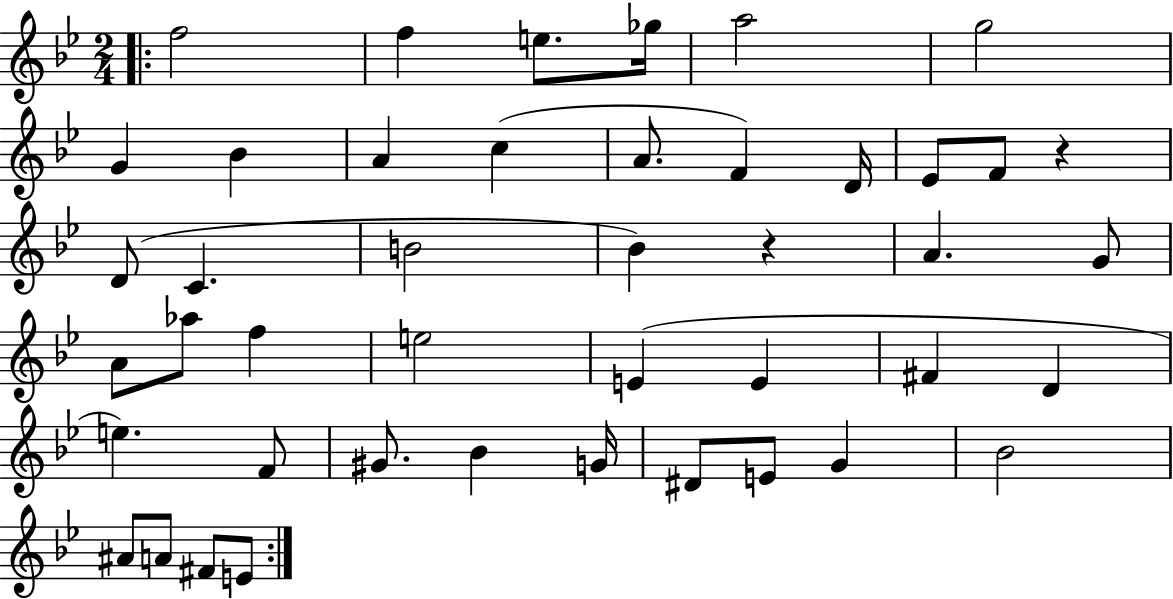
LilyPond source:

{
  \clef treble
  \numericTimeSignature
  \time 2/4
  \key bes \major
  \repeat volta 2 { \bar ".|:" f''2 | f''4 e''8. ges''16 | a''2 | g''2 | \break g'4 bes'4 | a'4 c''4( | a'8. f'4) d'16 | ees'8 f'8 r4 | \break d'8( c'4. | b'2 | bes'4) r4 | a'4. g'8 | \break a'8 aes''8 f''4 | e''2 | e'4( e'4 | fis'4 d'4 | \break e''4.) f'8 | gis'8. bes'4 g'16 | dis'8 e'8 g'4 | bes'2 | \break ais'8 a'8 fis'8 e'8 | }
}